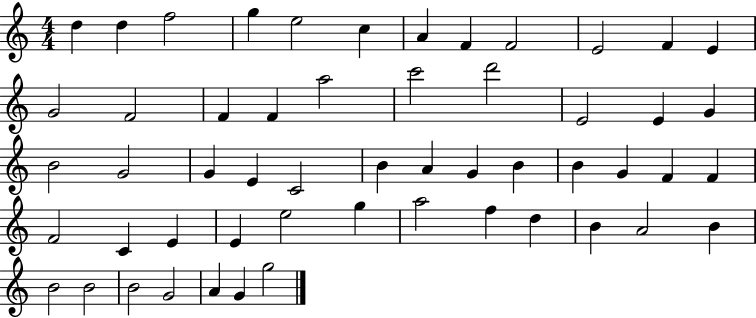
{
  \clef treble
  \numericTimeSignature
  \time 4/4
  \key c \major
  d''4 d''4 f''2 | g''4 e''2 c''4 | a'4 f'4 f'2 | e'2 f'4 e'4 | \break g'2 f'2 | f'4 f'4 a''2 | c'''2 d'''2 | e'2 e'4 g'4 | \break b'2 g'2 | g'4 e'4 c'2 | b'4 a'4 g'4 b'4 | b'4 g'4 f'4 f'4 | \break f'2 c'4 e'4 | e'4 e''2 g''4 | a''2 f''4 d''4 | b'4 a'2 b'4 | \break b'2 b'2 | b'2 g'2 | a'4 g'4 g''2 | \bar "|."
}